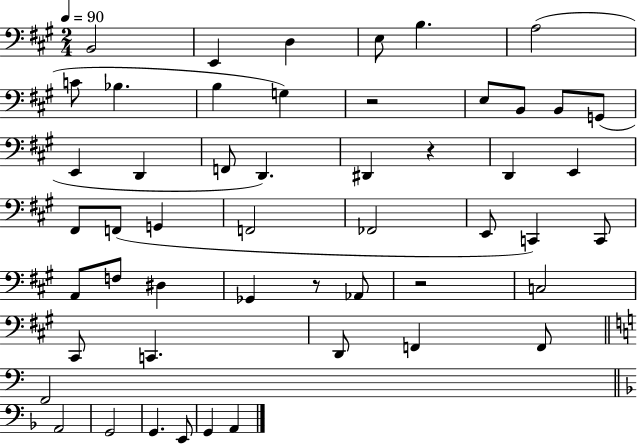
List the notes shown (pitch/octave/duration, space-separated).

B2/h E2/q D3/q E3/e B3/q. A3/h C4/e Bb3/q. B3/q G3/q R/h E3/e B2/e B2/e G2/e E2/q D2/q F2/e D2/q. D#2/q R/q D2/q E2/q F#2/e F2/e G2/q F2/h Fb2/h E2/e C2/q C2/e A2/e F3/e D#3/q Gb2/q R/e Ab2/e R/h C3/h C#2/e C2/q. D2/e F2/q F2/e F2/h A2/h G2/h G2/q. E2/e G2/q A2/q